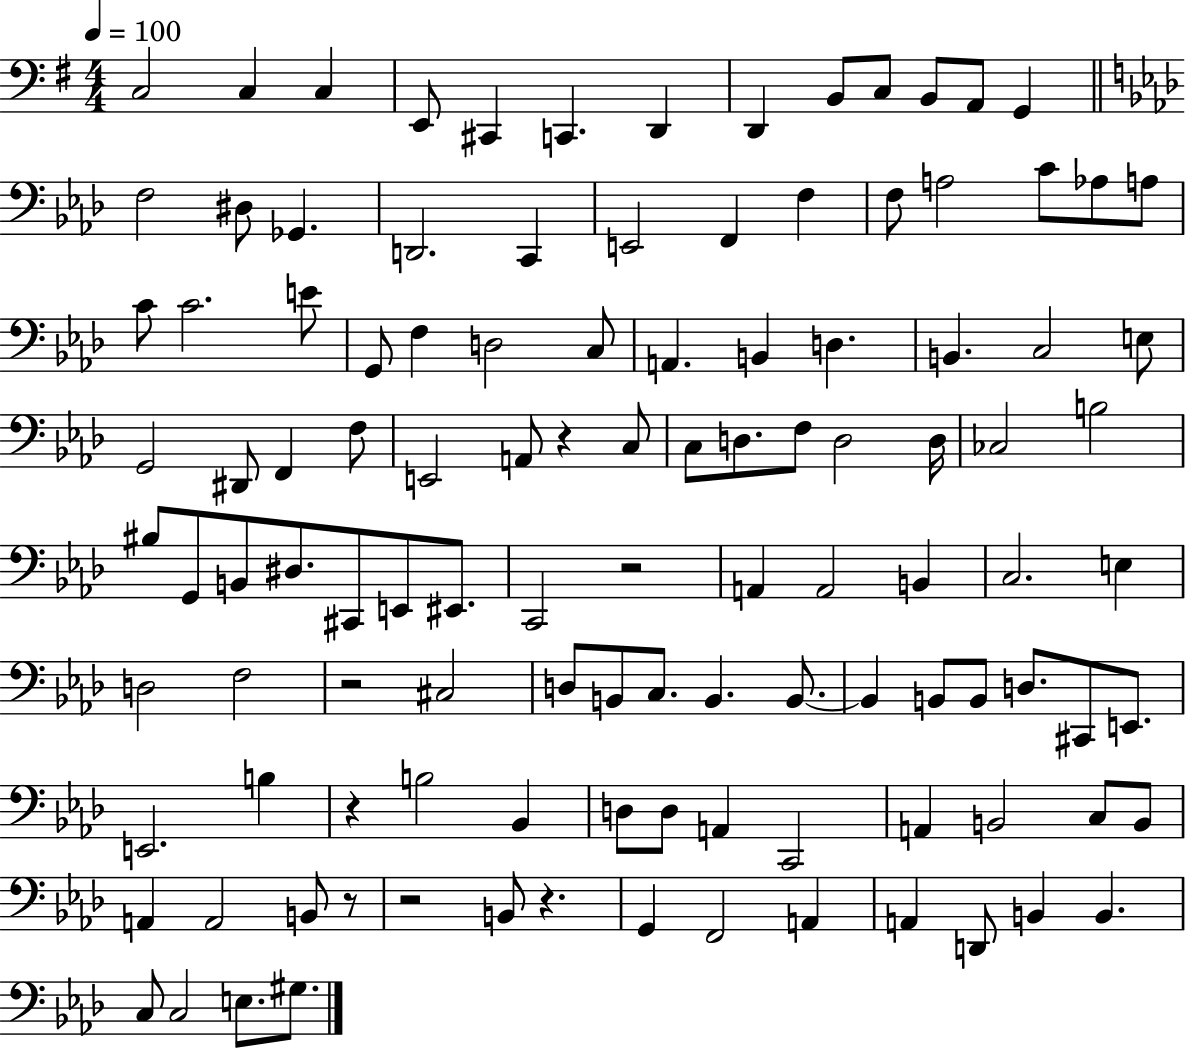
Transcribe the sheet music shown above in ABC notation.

X:1
T:
M:4/4
L:1/8
Q:1/4=100
K:G clef=bass
C,4 C,2 C,2 | E,, ^C,,2 =C,,3 D,,2 | D,,2 B,, C, B,, A,, G,,2 ||
K:Ab clef=bass
F,4 ^D, _G,,3 | =D,,6 C,,2 | =E,,4 F,,2 F,2 | F, =A,4 C _A, =A, |
C C6 =E | G,, F,2 =D,4 C, | =A,,3 =B,,2 =D,3 | =B,,3 C,4 =E, |
G,,4 ^D,, F,,2 F, | =E,,4 =A,, z2 C, | C, =D,3/2 F, =D,4 =D,/2 | _C,4 =B,4 |
^B, G,, =B,, ^D,3/2 ^C,, =E,, ^E,,3/2 | C,,4 z4 | =A,,2 =A,,4 =B,,2 | C,6 =E,2 |
=D,4 F,4 | z4 ^C,4 | =D, =B,, C,3/2 =B,,3 =B,,3/2- | =B,,2 =B,, =B,, =D,3/2 ^C,, =E,,3/2 |
=E,,6 =B,2 | z2 =B,4 _B,,2 | =D, =D, =A,,2 C,,4 | =A,,2 =B,,4 C, =B,, |
=A,,2 =A,,4 =B,, z | z4 =B,, z3 | G,,2 F,,4 =A,,2 | =A,,2 =D,, =B,,2 =B,,3 |
C, C,4 =E,3/2 ^G,3/2 |]